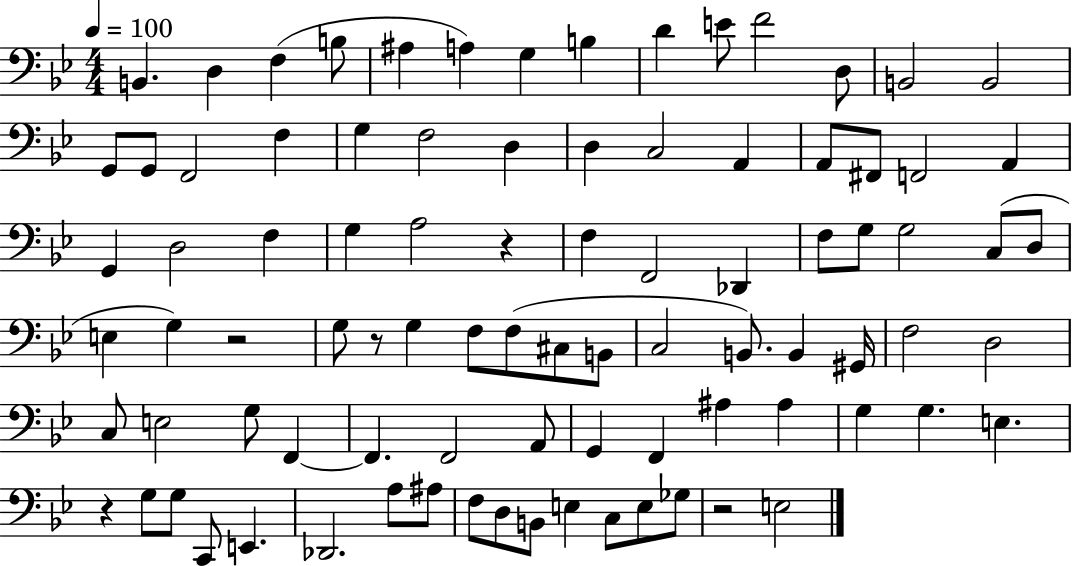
{
  \clef bass
  \numericTimeSignature
  \time 4/4
  \key bes \major
  \tempo 4 = 100
  b,4. d4 f4( b8 | ais4 a4) g4 b4 | d'4 e'8 f'2 d8 | b,2 b,2 | \break g,8 g,8 f,2 f4 | g4 f2 d4 | d4 c2 a,4 | a,8 fis,8 f,2 a,4 | \break g,4 d2 f4 | g4 a2 r4 | f4 f,2 des,4 | f8 g8 g2 c8( d8 | \break e4 g4) r2 | g8 r8 g4 f8 f8( cis8 b,8 | c2 b,8.) b,4 gis,16 | f2 d2 | \break c8 e2 g8 f,4~ | f,4. f,2 a,8 | g,4 f,4 ais4 ais4 | g4 g4. e4. | \break r4 g8 g8 c,8 e,4. | des,2. a8 ais8 | f8 d8 b,8 e4 c8 e8 ges8 | r2 e2 | \break \bar "|."
}